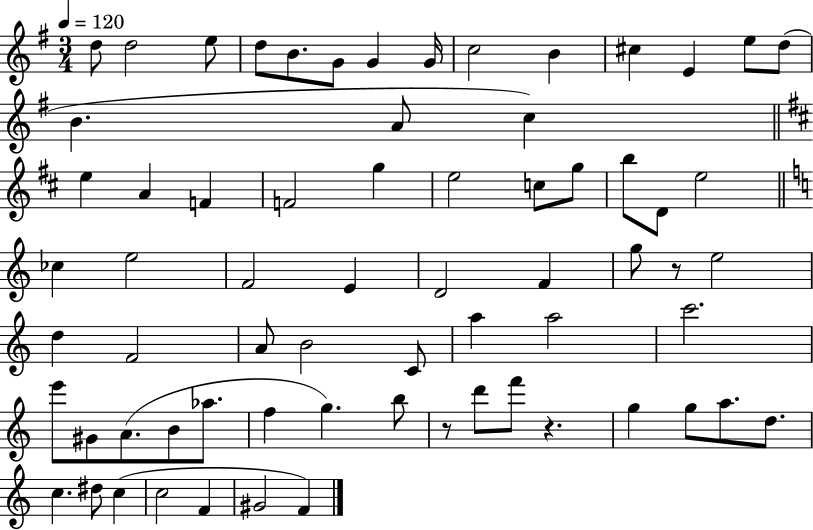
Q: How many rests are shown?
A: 3